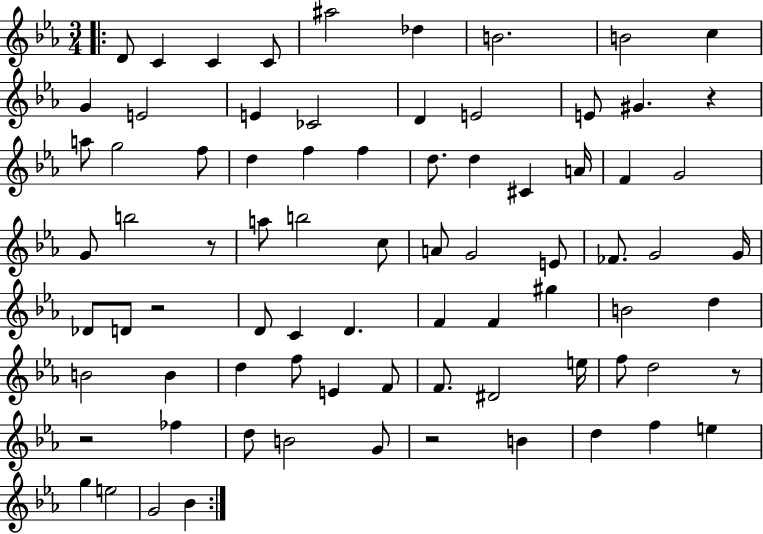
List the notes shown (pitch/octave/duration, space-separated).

D4/e C4/q C4/q C4/e A#5/h Db5/q B4/h. B4/h C5/q G4/q E4/h E4/q Cb4/h D4/q E4/h E4/e G#4/q. R/q A5/e G5/h F5/e D5/q F5/q F5/q D5/e. D5/q C#4/q A4/s F4/q G4/h G4/e B5/h R/e A5/e B5/h C5/e A4/e G4/h E4/e Fb4/e. G4/h G4/s Db4/e D4/e R/h D4/e C4/q D4/q. F4/q F4/q G#5/q B4/h D5/q B4/h B4/q D5/q F5/e E4/q F4/e F4/e. D#4/h E5/s F5/e D5/h R/e R/h Fb5/q D5/e B4/h G4/e R/h B4/q D5/q F5/q E5/q G5/q E5/h G4/h Bb4/q